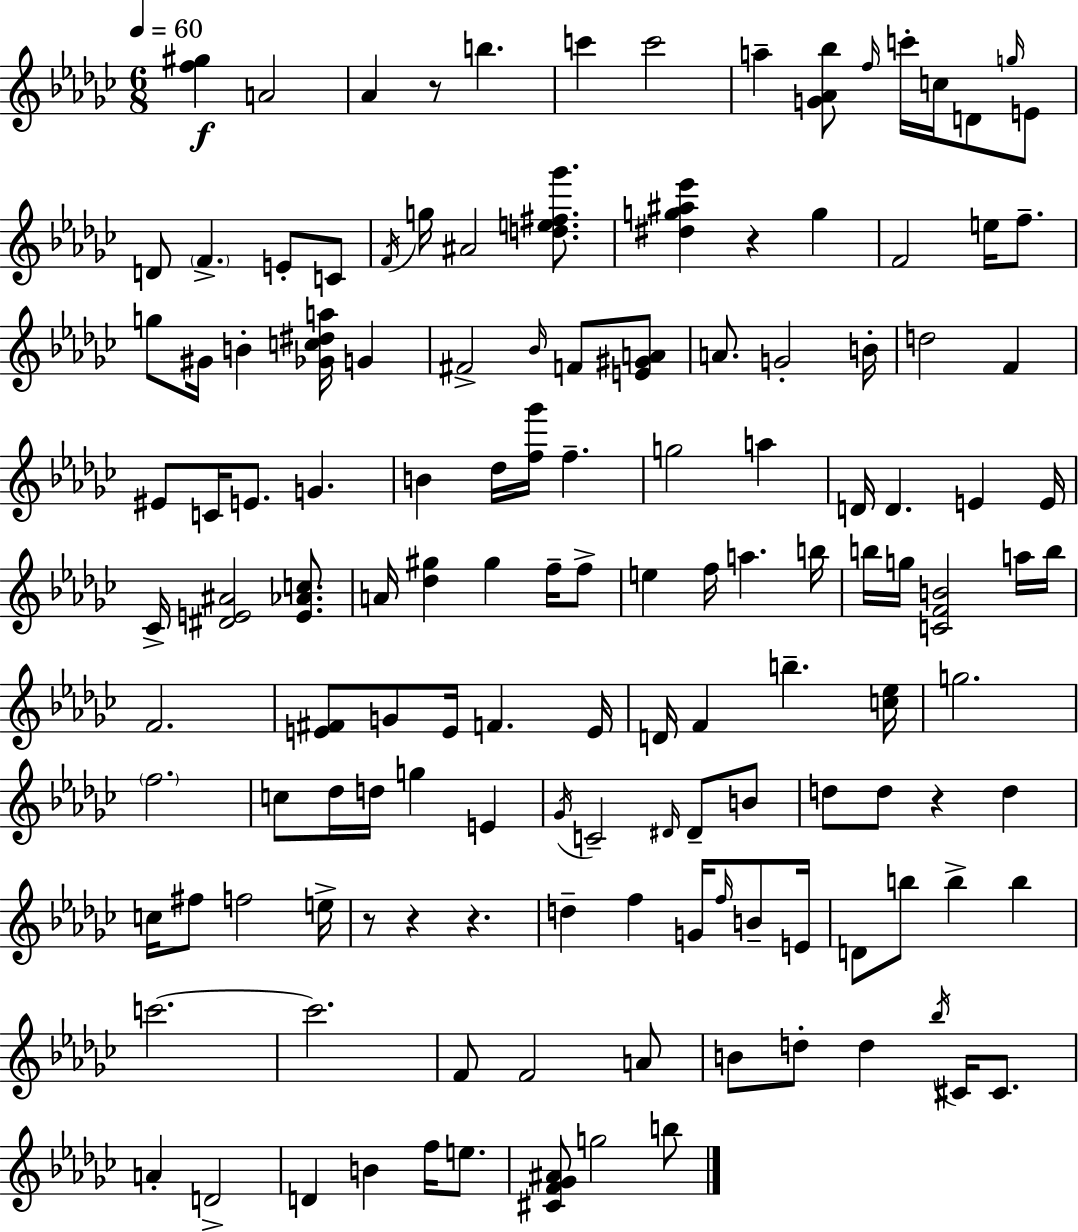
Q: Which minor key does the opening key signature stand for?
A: Eb minor